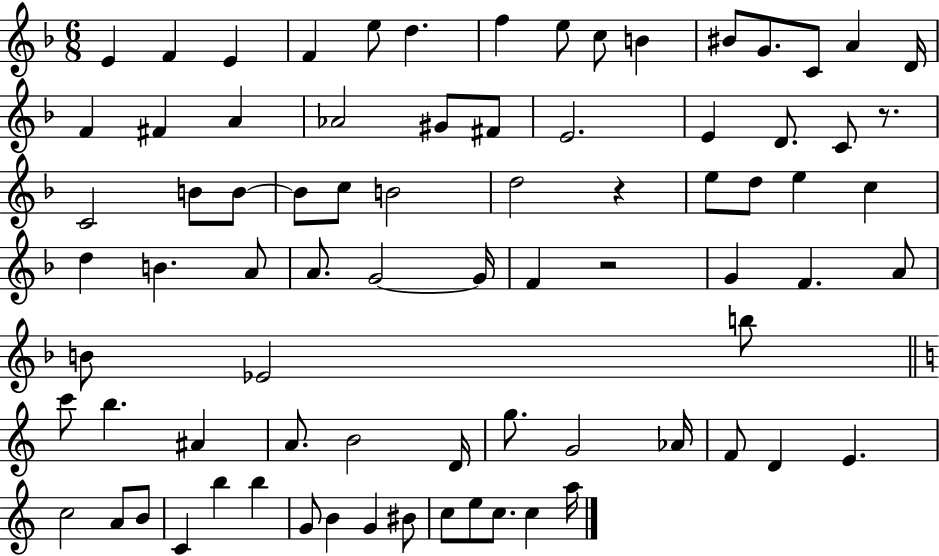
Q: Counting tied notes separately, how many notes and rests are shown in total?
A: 79